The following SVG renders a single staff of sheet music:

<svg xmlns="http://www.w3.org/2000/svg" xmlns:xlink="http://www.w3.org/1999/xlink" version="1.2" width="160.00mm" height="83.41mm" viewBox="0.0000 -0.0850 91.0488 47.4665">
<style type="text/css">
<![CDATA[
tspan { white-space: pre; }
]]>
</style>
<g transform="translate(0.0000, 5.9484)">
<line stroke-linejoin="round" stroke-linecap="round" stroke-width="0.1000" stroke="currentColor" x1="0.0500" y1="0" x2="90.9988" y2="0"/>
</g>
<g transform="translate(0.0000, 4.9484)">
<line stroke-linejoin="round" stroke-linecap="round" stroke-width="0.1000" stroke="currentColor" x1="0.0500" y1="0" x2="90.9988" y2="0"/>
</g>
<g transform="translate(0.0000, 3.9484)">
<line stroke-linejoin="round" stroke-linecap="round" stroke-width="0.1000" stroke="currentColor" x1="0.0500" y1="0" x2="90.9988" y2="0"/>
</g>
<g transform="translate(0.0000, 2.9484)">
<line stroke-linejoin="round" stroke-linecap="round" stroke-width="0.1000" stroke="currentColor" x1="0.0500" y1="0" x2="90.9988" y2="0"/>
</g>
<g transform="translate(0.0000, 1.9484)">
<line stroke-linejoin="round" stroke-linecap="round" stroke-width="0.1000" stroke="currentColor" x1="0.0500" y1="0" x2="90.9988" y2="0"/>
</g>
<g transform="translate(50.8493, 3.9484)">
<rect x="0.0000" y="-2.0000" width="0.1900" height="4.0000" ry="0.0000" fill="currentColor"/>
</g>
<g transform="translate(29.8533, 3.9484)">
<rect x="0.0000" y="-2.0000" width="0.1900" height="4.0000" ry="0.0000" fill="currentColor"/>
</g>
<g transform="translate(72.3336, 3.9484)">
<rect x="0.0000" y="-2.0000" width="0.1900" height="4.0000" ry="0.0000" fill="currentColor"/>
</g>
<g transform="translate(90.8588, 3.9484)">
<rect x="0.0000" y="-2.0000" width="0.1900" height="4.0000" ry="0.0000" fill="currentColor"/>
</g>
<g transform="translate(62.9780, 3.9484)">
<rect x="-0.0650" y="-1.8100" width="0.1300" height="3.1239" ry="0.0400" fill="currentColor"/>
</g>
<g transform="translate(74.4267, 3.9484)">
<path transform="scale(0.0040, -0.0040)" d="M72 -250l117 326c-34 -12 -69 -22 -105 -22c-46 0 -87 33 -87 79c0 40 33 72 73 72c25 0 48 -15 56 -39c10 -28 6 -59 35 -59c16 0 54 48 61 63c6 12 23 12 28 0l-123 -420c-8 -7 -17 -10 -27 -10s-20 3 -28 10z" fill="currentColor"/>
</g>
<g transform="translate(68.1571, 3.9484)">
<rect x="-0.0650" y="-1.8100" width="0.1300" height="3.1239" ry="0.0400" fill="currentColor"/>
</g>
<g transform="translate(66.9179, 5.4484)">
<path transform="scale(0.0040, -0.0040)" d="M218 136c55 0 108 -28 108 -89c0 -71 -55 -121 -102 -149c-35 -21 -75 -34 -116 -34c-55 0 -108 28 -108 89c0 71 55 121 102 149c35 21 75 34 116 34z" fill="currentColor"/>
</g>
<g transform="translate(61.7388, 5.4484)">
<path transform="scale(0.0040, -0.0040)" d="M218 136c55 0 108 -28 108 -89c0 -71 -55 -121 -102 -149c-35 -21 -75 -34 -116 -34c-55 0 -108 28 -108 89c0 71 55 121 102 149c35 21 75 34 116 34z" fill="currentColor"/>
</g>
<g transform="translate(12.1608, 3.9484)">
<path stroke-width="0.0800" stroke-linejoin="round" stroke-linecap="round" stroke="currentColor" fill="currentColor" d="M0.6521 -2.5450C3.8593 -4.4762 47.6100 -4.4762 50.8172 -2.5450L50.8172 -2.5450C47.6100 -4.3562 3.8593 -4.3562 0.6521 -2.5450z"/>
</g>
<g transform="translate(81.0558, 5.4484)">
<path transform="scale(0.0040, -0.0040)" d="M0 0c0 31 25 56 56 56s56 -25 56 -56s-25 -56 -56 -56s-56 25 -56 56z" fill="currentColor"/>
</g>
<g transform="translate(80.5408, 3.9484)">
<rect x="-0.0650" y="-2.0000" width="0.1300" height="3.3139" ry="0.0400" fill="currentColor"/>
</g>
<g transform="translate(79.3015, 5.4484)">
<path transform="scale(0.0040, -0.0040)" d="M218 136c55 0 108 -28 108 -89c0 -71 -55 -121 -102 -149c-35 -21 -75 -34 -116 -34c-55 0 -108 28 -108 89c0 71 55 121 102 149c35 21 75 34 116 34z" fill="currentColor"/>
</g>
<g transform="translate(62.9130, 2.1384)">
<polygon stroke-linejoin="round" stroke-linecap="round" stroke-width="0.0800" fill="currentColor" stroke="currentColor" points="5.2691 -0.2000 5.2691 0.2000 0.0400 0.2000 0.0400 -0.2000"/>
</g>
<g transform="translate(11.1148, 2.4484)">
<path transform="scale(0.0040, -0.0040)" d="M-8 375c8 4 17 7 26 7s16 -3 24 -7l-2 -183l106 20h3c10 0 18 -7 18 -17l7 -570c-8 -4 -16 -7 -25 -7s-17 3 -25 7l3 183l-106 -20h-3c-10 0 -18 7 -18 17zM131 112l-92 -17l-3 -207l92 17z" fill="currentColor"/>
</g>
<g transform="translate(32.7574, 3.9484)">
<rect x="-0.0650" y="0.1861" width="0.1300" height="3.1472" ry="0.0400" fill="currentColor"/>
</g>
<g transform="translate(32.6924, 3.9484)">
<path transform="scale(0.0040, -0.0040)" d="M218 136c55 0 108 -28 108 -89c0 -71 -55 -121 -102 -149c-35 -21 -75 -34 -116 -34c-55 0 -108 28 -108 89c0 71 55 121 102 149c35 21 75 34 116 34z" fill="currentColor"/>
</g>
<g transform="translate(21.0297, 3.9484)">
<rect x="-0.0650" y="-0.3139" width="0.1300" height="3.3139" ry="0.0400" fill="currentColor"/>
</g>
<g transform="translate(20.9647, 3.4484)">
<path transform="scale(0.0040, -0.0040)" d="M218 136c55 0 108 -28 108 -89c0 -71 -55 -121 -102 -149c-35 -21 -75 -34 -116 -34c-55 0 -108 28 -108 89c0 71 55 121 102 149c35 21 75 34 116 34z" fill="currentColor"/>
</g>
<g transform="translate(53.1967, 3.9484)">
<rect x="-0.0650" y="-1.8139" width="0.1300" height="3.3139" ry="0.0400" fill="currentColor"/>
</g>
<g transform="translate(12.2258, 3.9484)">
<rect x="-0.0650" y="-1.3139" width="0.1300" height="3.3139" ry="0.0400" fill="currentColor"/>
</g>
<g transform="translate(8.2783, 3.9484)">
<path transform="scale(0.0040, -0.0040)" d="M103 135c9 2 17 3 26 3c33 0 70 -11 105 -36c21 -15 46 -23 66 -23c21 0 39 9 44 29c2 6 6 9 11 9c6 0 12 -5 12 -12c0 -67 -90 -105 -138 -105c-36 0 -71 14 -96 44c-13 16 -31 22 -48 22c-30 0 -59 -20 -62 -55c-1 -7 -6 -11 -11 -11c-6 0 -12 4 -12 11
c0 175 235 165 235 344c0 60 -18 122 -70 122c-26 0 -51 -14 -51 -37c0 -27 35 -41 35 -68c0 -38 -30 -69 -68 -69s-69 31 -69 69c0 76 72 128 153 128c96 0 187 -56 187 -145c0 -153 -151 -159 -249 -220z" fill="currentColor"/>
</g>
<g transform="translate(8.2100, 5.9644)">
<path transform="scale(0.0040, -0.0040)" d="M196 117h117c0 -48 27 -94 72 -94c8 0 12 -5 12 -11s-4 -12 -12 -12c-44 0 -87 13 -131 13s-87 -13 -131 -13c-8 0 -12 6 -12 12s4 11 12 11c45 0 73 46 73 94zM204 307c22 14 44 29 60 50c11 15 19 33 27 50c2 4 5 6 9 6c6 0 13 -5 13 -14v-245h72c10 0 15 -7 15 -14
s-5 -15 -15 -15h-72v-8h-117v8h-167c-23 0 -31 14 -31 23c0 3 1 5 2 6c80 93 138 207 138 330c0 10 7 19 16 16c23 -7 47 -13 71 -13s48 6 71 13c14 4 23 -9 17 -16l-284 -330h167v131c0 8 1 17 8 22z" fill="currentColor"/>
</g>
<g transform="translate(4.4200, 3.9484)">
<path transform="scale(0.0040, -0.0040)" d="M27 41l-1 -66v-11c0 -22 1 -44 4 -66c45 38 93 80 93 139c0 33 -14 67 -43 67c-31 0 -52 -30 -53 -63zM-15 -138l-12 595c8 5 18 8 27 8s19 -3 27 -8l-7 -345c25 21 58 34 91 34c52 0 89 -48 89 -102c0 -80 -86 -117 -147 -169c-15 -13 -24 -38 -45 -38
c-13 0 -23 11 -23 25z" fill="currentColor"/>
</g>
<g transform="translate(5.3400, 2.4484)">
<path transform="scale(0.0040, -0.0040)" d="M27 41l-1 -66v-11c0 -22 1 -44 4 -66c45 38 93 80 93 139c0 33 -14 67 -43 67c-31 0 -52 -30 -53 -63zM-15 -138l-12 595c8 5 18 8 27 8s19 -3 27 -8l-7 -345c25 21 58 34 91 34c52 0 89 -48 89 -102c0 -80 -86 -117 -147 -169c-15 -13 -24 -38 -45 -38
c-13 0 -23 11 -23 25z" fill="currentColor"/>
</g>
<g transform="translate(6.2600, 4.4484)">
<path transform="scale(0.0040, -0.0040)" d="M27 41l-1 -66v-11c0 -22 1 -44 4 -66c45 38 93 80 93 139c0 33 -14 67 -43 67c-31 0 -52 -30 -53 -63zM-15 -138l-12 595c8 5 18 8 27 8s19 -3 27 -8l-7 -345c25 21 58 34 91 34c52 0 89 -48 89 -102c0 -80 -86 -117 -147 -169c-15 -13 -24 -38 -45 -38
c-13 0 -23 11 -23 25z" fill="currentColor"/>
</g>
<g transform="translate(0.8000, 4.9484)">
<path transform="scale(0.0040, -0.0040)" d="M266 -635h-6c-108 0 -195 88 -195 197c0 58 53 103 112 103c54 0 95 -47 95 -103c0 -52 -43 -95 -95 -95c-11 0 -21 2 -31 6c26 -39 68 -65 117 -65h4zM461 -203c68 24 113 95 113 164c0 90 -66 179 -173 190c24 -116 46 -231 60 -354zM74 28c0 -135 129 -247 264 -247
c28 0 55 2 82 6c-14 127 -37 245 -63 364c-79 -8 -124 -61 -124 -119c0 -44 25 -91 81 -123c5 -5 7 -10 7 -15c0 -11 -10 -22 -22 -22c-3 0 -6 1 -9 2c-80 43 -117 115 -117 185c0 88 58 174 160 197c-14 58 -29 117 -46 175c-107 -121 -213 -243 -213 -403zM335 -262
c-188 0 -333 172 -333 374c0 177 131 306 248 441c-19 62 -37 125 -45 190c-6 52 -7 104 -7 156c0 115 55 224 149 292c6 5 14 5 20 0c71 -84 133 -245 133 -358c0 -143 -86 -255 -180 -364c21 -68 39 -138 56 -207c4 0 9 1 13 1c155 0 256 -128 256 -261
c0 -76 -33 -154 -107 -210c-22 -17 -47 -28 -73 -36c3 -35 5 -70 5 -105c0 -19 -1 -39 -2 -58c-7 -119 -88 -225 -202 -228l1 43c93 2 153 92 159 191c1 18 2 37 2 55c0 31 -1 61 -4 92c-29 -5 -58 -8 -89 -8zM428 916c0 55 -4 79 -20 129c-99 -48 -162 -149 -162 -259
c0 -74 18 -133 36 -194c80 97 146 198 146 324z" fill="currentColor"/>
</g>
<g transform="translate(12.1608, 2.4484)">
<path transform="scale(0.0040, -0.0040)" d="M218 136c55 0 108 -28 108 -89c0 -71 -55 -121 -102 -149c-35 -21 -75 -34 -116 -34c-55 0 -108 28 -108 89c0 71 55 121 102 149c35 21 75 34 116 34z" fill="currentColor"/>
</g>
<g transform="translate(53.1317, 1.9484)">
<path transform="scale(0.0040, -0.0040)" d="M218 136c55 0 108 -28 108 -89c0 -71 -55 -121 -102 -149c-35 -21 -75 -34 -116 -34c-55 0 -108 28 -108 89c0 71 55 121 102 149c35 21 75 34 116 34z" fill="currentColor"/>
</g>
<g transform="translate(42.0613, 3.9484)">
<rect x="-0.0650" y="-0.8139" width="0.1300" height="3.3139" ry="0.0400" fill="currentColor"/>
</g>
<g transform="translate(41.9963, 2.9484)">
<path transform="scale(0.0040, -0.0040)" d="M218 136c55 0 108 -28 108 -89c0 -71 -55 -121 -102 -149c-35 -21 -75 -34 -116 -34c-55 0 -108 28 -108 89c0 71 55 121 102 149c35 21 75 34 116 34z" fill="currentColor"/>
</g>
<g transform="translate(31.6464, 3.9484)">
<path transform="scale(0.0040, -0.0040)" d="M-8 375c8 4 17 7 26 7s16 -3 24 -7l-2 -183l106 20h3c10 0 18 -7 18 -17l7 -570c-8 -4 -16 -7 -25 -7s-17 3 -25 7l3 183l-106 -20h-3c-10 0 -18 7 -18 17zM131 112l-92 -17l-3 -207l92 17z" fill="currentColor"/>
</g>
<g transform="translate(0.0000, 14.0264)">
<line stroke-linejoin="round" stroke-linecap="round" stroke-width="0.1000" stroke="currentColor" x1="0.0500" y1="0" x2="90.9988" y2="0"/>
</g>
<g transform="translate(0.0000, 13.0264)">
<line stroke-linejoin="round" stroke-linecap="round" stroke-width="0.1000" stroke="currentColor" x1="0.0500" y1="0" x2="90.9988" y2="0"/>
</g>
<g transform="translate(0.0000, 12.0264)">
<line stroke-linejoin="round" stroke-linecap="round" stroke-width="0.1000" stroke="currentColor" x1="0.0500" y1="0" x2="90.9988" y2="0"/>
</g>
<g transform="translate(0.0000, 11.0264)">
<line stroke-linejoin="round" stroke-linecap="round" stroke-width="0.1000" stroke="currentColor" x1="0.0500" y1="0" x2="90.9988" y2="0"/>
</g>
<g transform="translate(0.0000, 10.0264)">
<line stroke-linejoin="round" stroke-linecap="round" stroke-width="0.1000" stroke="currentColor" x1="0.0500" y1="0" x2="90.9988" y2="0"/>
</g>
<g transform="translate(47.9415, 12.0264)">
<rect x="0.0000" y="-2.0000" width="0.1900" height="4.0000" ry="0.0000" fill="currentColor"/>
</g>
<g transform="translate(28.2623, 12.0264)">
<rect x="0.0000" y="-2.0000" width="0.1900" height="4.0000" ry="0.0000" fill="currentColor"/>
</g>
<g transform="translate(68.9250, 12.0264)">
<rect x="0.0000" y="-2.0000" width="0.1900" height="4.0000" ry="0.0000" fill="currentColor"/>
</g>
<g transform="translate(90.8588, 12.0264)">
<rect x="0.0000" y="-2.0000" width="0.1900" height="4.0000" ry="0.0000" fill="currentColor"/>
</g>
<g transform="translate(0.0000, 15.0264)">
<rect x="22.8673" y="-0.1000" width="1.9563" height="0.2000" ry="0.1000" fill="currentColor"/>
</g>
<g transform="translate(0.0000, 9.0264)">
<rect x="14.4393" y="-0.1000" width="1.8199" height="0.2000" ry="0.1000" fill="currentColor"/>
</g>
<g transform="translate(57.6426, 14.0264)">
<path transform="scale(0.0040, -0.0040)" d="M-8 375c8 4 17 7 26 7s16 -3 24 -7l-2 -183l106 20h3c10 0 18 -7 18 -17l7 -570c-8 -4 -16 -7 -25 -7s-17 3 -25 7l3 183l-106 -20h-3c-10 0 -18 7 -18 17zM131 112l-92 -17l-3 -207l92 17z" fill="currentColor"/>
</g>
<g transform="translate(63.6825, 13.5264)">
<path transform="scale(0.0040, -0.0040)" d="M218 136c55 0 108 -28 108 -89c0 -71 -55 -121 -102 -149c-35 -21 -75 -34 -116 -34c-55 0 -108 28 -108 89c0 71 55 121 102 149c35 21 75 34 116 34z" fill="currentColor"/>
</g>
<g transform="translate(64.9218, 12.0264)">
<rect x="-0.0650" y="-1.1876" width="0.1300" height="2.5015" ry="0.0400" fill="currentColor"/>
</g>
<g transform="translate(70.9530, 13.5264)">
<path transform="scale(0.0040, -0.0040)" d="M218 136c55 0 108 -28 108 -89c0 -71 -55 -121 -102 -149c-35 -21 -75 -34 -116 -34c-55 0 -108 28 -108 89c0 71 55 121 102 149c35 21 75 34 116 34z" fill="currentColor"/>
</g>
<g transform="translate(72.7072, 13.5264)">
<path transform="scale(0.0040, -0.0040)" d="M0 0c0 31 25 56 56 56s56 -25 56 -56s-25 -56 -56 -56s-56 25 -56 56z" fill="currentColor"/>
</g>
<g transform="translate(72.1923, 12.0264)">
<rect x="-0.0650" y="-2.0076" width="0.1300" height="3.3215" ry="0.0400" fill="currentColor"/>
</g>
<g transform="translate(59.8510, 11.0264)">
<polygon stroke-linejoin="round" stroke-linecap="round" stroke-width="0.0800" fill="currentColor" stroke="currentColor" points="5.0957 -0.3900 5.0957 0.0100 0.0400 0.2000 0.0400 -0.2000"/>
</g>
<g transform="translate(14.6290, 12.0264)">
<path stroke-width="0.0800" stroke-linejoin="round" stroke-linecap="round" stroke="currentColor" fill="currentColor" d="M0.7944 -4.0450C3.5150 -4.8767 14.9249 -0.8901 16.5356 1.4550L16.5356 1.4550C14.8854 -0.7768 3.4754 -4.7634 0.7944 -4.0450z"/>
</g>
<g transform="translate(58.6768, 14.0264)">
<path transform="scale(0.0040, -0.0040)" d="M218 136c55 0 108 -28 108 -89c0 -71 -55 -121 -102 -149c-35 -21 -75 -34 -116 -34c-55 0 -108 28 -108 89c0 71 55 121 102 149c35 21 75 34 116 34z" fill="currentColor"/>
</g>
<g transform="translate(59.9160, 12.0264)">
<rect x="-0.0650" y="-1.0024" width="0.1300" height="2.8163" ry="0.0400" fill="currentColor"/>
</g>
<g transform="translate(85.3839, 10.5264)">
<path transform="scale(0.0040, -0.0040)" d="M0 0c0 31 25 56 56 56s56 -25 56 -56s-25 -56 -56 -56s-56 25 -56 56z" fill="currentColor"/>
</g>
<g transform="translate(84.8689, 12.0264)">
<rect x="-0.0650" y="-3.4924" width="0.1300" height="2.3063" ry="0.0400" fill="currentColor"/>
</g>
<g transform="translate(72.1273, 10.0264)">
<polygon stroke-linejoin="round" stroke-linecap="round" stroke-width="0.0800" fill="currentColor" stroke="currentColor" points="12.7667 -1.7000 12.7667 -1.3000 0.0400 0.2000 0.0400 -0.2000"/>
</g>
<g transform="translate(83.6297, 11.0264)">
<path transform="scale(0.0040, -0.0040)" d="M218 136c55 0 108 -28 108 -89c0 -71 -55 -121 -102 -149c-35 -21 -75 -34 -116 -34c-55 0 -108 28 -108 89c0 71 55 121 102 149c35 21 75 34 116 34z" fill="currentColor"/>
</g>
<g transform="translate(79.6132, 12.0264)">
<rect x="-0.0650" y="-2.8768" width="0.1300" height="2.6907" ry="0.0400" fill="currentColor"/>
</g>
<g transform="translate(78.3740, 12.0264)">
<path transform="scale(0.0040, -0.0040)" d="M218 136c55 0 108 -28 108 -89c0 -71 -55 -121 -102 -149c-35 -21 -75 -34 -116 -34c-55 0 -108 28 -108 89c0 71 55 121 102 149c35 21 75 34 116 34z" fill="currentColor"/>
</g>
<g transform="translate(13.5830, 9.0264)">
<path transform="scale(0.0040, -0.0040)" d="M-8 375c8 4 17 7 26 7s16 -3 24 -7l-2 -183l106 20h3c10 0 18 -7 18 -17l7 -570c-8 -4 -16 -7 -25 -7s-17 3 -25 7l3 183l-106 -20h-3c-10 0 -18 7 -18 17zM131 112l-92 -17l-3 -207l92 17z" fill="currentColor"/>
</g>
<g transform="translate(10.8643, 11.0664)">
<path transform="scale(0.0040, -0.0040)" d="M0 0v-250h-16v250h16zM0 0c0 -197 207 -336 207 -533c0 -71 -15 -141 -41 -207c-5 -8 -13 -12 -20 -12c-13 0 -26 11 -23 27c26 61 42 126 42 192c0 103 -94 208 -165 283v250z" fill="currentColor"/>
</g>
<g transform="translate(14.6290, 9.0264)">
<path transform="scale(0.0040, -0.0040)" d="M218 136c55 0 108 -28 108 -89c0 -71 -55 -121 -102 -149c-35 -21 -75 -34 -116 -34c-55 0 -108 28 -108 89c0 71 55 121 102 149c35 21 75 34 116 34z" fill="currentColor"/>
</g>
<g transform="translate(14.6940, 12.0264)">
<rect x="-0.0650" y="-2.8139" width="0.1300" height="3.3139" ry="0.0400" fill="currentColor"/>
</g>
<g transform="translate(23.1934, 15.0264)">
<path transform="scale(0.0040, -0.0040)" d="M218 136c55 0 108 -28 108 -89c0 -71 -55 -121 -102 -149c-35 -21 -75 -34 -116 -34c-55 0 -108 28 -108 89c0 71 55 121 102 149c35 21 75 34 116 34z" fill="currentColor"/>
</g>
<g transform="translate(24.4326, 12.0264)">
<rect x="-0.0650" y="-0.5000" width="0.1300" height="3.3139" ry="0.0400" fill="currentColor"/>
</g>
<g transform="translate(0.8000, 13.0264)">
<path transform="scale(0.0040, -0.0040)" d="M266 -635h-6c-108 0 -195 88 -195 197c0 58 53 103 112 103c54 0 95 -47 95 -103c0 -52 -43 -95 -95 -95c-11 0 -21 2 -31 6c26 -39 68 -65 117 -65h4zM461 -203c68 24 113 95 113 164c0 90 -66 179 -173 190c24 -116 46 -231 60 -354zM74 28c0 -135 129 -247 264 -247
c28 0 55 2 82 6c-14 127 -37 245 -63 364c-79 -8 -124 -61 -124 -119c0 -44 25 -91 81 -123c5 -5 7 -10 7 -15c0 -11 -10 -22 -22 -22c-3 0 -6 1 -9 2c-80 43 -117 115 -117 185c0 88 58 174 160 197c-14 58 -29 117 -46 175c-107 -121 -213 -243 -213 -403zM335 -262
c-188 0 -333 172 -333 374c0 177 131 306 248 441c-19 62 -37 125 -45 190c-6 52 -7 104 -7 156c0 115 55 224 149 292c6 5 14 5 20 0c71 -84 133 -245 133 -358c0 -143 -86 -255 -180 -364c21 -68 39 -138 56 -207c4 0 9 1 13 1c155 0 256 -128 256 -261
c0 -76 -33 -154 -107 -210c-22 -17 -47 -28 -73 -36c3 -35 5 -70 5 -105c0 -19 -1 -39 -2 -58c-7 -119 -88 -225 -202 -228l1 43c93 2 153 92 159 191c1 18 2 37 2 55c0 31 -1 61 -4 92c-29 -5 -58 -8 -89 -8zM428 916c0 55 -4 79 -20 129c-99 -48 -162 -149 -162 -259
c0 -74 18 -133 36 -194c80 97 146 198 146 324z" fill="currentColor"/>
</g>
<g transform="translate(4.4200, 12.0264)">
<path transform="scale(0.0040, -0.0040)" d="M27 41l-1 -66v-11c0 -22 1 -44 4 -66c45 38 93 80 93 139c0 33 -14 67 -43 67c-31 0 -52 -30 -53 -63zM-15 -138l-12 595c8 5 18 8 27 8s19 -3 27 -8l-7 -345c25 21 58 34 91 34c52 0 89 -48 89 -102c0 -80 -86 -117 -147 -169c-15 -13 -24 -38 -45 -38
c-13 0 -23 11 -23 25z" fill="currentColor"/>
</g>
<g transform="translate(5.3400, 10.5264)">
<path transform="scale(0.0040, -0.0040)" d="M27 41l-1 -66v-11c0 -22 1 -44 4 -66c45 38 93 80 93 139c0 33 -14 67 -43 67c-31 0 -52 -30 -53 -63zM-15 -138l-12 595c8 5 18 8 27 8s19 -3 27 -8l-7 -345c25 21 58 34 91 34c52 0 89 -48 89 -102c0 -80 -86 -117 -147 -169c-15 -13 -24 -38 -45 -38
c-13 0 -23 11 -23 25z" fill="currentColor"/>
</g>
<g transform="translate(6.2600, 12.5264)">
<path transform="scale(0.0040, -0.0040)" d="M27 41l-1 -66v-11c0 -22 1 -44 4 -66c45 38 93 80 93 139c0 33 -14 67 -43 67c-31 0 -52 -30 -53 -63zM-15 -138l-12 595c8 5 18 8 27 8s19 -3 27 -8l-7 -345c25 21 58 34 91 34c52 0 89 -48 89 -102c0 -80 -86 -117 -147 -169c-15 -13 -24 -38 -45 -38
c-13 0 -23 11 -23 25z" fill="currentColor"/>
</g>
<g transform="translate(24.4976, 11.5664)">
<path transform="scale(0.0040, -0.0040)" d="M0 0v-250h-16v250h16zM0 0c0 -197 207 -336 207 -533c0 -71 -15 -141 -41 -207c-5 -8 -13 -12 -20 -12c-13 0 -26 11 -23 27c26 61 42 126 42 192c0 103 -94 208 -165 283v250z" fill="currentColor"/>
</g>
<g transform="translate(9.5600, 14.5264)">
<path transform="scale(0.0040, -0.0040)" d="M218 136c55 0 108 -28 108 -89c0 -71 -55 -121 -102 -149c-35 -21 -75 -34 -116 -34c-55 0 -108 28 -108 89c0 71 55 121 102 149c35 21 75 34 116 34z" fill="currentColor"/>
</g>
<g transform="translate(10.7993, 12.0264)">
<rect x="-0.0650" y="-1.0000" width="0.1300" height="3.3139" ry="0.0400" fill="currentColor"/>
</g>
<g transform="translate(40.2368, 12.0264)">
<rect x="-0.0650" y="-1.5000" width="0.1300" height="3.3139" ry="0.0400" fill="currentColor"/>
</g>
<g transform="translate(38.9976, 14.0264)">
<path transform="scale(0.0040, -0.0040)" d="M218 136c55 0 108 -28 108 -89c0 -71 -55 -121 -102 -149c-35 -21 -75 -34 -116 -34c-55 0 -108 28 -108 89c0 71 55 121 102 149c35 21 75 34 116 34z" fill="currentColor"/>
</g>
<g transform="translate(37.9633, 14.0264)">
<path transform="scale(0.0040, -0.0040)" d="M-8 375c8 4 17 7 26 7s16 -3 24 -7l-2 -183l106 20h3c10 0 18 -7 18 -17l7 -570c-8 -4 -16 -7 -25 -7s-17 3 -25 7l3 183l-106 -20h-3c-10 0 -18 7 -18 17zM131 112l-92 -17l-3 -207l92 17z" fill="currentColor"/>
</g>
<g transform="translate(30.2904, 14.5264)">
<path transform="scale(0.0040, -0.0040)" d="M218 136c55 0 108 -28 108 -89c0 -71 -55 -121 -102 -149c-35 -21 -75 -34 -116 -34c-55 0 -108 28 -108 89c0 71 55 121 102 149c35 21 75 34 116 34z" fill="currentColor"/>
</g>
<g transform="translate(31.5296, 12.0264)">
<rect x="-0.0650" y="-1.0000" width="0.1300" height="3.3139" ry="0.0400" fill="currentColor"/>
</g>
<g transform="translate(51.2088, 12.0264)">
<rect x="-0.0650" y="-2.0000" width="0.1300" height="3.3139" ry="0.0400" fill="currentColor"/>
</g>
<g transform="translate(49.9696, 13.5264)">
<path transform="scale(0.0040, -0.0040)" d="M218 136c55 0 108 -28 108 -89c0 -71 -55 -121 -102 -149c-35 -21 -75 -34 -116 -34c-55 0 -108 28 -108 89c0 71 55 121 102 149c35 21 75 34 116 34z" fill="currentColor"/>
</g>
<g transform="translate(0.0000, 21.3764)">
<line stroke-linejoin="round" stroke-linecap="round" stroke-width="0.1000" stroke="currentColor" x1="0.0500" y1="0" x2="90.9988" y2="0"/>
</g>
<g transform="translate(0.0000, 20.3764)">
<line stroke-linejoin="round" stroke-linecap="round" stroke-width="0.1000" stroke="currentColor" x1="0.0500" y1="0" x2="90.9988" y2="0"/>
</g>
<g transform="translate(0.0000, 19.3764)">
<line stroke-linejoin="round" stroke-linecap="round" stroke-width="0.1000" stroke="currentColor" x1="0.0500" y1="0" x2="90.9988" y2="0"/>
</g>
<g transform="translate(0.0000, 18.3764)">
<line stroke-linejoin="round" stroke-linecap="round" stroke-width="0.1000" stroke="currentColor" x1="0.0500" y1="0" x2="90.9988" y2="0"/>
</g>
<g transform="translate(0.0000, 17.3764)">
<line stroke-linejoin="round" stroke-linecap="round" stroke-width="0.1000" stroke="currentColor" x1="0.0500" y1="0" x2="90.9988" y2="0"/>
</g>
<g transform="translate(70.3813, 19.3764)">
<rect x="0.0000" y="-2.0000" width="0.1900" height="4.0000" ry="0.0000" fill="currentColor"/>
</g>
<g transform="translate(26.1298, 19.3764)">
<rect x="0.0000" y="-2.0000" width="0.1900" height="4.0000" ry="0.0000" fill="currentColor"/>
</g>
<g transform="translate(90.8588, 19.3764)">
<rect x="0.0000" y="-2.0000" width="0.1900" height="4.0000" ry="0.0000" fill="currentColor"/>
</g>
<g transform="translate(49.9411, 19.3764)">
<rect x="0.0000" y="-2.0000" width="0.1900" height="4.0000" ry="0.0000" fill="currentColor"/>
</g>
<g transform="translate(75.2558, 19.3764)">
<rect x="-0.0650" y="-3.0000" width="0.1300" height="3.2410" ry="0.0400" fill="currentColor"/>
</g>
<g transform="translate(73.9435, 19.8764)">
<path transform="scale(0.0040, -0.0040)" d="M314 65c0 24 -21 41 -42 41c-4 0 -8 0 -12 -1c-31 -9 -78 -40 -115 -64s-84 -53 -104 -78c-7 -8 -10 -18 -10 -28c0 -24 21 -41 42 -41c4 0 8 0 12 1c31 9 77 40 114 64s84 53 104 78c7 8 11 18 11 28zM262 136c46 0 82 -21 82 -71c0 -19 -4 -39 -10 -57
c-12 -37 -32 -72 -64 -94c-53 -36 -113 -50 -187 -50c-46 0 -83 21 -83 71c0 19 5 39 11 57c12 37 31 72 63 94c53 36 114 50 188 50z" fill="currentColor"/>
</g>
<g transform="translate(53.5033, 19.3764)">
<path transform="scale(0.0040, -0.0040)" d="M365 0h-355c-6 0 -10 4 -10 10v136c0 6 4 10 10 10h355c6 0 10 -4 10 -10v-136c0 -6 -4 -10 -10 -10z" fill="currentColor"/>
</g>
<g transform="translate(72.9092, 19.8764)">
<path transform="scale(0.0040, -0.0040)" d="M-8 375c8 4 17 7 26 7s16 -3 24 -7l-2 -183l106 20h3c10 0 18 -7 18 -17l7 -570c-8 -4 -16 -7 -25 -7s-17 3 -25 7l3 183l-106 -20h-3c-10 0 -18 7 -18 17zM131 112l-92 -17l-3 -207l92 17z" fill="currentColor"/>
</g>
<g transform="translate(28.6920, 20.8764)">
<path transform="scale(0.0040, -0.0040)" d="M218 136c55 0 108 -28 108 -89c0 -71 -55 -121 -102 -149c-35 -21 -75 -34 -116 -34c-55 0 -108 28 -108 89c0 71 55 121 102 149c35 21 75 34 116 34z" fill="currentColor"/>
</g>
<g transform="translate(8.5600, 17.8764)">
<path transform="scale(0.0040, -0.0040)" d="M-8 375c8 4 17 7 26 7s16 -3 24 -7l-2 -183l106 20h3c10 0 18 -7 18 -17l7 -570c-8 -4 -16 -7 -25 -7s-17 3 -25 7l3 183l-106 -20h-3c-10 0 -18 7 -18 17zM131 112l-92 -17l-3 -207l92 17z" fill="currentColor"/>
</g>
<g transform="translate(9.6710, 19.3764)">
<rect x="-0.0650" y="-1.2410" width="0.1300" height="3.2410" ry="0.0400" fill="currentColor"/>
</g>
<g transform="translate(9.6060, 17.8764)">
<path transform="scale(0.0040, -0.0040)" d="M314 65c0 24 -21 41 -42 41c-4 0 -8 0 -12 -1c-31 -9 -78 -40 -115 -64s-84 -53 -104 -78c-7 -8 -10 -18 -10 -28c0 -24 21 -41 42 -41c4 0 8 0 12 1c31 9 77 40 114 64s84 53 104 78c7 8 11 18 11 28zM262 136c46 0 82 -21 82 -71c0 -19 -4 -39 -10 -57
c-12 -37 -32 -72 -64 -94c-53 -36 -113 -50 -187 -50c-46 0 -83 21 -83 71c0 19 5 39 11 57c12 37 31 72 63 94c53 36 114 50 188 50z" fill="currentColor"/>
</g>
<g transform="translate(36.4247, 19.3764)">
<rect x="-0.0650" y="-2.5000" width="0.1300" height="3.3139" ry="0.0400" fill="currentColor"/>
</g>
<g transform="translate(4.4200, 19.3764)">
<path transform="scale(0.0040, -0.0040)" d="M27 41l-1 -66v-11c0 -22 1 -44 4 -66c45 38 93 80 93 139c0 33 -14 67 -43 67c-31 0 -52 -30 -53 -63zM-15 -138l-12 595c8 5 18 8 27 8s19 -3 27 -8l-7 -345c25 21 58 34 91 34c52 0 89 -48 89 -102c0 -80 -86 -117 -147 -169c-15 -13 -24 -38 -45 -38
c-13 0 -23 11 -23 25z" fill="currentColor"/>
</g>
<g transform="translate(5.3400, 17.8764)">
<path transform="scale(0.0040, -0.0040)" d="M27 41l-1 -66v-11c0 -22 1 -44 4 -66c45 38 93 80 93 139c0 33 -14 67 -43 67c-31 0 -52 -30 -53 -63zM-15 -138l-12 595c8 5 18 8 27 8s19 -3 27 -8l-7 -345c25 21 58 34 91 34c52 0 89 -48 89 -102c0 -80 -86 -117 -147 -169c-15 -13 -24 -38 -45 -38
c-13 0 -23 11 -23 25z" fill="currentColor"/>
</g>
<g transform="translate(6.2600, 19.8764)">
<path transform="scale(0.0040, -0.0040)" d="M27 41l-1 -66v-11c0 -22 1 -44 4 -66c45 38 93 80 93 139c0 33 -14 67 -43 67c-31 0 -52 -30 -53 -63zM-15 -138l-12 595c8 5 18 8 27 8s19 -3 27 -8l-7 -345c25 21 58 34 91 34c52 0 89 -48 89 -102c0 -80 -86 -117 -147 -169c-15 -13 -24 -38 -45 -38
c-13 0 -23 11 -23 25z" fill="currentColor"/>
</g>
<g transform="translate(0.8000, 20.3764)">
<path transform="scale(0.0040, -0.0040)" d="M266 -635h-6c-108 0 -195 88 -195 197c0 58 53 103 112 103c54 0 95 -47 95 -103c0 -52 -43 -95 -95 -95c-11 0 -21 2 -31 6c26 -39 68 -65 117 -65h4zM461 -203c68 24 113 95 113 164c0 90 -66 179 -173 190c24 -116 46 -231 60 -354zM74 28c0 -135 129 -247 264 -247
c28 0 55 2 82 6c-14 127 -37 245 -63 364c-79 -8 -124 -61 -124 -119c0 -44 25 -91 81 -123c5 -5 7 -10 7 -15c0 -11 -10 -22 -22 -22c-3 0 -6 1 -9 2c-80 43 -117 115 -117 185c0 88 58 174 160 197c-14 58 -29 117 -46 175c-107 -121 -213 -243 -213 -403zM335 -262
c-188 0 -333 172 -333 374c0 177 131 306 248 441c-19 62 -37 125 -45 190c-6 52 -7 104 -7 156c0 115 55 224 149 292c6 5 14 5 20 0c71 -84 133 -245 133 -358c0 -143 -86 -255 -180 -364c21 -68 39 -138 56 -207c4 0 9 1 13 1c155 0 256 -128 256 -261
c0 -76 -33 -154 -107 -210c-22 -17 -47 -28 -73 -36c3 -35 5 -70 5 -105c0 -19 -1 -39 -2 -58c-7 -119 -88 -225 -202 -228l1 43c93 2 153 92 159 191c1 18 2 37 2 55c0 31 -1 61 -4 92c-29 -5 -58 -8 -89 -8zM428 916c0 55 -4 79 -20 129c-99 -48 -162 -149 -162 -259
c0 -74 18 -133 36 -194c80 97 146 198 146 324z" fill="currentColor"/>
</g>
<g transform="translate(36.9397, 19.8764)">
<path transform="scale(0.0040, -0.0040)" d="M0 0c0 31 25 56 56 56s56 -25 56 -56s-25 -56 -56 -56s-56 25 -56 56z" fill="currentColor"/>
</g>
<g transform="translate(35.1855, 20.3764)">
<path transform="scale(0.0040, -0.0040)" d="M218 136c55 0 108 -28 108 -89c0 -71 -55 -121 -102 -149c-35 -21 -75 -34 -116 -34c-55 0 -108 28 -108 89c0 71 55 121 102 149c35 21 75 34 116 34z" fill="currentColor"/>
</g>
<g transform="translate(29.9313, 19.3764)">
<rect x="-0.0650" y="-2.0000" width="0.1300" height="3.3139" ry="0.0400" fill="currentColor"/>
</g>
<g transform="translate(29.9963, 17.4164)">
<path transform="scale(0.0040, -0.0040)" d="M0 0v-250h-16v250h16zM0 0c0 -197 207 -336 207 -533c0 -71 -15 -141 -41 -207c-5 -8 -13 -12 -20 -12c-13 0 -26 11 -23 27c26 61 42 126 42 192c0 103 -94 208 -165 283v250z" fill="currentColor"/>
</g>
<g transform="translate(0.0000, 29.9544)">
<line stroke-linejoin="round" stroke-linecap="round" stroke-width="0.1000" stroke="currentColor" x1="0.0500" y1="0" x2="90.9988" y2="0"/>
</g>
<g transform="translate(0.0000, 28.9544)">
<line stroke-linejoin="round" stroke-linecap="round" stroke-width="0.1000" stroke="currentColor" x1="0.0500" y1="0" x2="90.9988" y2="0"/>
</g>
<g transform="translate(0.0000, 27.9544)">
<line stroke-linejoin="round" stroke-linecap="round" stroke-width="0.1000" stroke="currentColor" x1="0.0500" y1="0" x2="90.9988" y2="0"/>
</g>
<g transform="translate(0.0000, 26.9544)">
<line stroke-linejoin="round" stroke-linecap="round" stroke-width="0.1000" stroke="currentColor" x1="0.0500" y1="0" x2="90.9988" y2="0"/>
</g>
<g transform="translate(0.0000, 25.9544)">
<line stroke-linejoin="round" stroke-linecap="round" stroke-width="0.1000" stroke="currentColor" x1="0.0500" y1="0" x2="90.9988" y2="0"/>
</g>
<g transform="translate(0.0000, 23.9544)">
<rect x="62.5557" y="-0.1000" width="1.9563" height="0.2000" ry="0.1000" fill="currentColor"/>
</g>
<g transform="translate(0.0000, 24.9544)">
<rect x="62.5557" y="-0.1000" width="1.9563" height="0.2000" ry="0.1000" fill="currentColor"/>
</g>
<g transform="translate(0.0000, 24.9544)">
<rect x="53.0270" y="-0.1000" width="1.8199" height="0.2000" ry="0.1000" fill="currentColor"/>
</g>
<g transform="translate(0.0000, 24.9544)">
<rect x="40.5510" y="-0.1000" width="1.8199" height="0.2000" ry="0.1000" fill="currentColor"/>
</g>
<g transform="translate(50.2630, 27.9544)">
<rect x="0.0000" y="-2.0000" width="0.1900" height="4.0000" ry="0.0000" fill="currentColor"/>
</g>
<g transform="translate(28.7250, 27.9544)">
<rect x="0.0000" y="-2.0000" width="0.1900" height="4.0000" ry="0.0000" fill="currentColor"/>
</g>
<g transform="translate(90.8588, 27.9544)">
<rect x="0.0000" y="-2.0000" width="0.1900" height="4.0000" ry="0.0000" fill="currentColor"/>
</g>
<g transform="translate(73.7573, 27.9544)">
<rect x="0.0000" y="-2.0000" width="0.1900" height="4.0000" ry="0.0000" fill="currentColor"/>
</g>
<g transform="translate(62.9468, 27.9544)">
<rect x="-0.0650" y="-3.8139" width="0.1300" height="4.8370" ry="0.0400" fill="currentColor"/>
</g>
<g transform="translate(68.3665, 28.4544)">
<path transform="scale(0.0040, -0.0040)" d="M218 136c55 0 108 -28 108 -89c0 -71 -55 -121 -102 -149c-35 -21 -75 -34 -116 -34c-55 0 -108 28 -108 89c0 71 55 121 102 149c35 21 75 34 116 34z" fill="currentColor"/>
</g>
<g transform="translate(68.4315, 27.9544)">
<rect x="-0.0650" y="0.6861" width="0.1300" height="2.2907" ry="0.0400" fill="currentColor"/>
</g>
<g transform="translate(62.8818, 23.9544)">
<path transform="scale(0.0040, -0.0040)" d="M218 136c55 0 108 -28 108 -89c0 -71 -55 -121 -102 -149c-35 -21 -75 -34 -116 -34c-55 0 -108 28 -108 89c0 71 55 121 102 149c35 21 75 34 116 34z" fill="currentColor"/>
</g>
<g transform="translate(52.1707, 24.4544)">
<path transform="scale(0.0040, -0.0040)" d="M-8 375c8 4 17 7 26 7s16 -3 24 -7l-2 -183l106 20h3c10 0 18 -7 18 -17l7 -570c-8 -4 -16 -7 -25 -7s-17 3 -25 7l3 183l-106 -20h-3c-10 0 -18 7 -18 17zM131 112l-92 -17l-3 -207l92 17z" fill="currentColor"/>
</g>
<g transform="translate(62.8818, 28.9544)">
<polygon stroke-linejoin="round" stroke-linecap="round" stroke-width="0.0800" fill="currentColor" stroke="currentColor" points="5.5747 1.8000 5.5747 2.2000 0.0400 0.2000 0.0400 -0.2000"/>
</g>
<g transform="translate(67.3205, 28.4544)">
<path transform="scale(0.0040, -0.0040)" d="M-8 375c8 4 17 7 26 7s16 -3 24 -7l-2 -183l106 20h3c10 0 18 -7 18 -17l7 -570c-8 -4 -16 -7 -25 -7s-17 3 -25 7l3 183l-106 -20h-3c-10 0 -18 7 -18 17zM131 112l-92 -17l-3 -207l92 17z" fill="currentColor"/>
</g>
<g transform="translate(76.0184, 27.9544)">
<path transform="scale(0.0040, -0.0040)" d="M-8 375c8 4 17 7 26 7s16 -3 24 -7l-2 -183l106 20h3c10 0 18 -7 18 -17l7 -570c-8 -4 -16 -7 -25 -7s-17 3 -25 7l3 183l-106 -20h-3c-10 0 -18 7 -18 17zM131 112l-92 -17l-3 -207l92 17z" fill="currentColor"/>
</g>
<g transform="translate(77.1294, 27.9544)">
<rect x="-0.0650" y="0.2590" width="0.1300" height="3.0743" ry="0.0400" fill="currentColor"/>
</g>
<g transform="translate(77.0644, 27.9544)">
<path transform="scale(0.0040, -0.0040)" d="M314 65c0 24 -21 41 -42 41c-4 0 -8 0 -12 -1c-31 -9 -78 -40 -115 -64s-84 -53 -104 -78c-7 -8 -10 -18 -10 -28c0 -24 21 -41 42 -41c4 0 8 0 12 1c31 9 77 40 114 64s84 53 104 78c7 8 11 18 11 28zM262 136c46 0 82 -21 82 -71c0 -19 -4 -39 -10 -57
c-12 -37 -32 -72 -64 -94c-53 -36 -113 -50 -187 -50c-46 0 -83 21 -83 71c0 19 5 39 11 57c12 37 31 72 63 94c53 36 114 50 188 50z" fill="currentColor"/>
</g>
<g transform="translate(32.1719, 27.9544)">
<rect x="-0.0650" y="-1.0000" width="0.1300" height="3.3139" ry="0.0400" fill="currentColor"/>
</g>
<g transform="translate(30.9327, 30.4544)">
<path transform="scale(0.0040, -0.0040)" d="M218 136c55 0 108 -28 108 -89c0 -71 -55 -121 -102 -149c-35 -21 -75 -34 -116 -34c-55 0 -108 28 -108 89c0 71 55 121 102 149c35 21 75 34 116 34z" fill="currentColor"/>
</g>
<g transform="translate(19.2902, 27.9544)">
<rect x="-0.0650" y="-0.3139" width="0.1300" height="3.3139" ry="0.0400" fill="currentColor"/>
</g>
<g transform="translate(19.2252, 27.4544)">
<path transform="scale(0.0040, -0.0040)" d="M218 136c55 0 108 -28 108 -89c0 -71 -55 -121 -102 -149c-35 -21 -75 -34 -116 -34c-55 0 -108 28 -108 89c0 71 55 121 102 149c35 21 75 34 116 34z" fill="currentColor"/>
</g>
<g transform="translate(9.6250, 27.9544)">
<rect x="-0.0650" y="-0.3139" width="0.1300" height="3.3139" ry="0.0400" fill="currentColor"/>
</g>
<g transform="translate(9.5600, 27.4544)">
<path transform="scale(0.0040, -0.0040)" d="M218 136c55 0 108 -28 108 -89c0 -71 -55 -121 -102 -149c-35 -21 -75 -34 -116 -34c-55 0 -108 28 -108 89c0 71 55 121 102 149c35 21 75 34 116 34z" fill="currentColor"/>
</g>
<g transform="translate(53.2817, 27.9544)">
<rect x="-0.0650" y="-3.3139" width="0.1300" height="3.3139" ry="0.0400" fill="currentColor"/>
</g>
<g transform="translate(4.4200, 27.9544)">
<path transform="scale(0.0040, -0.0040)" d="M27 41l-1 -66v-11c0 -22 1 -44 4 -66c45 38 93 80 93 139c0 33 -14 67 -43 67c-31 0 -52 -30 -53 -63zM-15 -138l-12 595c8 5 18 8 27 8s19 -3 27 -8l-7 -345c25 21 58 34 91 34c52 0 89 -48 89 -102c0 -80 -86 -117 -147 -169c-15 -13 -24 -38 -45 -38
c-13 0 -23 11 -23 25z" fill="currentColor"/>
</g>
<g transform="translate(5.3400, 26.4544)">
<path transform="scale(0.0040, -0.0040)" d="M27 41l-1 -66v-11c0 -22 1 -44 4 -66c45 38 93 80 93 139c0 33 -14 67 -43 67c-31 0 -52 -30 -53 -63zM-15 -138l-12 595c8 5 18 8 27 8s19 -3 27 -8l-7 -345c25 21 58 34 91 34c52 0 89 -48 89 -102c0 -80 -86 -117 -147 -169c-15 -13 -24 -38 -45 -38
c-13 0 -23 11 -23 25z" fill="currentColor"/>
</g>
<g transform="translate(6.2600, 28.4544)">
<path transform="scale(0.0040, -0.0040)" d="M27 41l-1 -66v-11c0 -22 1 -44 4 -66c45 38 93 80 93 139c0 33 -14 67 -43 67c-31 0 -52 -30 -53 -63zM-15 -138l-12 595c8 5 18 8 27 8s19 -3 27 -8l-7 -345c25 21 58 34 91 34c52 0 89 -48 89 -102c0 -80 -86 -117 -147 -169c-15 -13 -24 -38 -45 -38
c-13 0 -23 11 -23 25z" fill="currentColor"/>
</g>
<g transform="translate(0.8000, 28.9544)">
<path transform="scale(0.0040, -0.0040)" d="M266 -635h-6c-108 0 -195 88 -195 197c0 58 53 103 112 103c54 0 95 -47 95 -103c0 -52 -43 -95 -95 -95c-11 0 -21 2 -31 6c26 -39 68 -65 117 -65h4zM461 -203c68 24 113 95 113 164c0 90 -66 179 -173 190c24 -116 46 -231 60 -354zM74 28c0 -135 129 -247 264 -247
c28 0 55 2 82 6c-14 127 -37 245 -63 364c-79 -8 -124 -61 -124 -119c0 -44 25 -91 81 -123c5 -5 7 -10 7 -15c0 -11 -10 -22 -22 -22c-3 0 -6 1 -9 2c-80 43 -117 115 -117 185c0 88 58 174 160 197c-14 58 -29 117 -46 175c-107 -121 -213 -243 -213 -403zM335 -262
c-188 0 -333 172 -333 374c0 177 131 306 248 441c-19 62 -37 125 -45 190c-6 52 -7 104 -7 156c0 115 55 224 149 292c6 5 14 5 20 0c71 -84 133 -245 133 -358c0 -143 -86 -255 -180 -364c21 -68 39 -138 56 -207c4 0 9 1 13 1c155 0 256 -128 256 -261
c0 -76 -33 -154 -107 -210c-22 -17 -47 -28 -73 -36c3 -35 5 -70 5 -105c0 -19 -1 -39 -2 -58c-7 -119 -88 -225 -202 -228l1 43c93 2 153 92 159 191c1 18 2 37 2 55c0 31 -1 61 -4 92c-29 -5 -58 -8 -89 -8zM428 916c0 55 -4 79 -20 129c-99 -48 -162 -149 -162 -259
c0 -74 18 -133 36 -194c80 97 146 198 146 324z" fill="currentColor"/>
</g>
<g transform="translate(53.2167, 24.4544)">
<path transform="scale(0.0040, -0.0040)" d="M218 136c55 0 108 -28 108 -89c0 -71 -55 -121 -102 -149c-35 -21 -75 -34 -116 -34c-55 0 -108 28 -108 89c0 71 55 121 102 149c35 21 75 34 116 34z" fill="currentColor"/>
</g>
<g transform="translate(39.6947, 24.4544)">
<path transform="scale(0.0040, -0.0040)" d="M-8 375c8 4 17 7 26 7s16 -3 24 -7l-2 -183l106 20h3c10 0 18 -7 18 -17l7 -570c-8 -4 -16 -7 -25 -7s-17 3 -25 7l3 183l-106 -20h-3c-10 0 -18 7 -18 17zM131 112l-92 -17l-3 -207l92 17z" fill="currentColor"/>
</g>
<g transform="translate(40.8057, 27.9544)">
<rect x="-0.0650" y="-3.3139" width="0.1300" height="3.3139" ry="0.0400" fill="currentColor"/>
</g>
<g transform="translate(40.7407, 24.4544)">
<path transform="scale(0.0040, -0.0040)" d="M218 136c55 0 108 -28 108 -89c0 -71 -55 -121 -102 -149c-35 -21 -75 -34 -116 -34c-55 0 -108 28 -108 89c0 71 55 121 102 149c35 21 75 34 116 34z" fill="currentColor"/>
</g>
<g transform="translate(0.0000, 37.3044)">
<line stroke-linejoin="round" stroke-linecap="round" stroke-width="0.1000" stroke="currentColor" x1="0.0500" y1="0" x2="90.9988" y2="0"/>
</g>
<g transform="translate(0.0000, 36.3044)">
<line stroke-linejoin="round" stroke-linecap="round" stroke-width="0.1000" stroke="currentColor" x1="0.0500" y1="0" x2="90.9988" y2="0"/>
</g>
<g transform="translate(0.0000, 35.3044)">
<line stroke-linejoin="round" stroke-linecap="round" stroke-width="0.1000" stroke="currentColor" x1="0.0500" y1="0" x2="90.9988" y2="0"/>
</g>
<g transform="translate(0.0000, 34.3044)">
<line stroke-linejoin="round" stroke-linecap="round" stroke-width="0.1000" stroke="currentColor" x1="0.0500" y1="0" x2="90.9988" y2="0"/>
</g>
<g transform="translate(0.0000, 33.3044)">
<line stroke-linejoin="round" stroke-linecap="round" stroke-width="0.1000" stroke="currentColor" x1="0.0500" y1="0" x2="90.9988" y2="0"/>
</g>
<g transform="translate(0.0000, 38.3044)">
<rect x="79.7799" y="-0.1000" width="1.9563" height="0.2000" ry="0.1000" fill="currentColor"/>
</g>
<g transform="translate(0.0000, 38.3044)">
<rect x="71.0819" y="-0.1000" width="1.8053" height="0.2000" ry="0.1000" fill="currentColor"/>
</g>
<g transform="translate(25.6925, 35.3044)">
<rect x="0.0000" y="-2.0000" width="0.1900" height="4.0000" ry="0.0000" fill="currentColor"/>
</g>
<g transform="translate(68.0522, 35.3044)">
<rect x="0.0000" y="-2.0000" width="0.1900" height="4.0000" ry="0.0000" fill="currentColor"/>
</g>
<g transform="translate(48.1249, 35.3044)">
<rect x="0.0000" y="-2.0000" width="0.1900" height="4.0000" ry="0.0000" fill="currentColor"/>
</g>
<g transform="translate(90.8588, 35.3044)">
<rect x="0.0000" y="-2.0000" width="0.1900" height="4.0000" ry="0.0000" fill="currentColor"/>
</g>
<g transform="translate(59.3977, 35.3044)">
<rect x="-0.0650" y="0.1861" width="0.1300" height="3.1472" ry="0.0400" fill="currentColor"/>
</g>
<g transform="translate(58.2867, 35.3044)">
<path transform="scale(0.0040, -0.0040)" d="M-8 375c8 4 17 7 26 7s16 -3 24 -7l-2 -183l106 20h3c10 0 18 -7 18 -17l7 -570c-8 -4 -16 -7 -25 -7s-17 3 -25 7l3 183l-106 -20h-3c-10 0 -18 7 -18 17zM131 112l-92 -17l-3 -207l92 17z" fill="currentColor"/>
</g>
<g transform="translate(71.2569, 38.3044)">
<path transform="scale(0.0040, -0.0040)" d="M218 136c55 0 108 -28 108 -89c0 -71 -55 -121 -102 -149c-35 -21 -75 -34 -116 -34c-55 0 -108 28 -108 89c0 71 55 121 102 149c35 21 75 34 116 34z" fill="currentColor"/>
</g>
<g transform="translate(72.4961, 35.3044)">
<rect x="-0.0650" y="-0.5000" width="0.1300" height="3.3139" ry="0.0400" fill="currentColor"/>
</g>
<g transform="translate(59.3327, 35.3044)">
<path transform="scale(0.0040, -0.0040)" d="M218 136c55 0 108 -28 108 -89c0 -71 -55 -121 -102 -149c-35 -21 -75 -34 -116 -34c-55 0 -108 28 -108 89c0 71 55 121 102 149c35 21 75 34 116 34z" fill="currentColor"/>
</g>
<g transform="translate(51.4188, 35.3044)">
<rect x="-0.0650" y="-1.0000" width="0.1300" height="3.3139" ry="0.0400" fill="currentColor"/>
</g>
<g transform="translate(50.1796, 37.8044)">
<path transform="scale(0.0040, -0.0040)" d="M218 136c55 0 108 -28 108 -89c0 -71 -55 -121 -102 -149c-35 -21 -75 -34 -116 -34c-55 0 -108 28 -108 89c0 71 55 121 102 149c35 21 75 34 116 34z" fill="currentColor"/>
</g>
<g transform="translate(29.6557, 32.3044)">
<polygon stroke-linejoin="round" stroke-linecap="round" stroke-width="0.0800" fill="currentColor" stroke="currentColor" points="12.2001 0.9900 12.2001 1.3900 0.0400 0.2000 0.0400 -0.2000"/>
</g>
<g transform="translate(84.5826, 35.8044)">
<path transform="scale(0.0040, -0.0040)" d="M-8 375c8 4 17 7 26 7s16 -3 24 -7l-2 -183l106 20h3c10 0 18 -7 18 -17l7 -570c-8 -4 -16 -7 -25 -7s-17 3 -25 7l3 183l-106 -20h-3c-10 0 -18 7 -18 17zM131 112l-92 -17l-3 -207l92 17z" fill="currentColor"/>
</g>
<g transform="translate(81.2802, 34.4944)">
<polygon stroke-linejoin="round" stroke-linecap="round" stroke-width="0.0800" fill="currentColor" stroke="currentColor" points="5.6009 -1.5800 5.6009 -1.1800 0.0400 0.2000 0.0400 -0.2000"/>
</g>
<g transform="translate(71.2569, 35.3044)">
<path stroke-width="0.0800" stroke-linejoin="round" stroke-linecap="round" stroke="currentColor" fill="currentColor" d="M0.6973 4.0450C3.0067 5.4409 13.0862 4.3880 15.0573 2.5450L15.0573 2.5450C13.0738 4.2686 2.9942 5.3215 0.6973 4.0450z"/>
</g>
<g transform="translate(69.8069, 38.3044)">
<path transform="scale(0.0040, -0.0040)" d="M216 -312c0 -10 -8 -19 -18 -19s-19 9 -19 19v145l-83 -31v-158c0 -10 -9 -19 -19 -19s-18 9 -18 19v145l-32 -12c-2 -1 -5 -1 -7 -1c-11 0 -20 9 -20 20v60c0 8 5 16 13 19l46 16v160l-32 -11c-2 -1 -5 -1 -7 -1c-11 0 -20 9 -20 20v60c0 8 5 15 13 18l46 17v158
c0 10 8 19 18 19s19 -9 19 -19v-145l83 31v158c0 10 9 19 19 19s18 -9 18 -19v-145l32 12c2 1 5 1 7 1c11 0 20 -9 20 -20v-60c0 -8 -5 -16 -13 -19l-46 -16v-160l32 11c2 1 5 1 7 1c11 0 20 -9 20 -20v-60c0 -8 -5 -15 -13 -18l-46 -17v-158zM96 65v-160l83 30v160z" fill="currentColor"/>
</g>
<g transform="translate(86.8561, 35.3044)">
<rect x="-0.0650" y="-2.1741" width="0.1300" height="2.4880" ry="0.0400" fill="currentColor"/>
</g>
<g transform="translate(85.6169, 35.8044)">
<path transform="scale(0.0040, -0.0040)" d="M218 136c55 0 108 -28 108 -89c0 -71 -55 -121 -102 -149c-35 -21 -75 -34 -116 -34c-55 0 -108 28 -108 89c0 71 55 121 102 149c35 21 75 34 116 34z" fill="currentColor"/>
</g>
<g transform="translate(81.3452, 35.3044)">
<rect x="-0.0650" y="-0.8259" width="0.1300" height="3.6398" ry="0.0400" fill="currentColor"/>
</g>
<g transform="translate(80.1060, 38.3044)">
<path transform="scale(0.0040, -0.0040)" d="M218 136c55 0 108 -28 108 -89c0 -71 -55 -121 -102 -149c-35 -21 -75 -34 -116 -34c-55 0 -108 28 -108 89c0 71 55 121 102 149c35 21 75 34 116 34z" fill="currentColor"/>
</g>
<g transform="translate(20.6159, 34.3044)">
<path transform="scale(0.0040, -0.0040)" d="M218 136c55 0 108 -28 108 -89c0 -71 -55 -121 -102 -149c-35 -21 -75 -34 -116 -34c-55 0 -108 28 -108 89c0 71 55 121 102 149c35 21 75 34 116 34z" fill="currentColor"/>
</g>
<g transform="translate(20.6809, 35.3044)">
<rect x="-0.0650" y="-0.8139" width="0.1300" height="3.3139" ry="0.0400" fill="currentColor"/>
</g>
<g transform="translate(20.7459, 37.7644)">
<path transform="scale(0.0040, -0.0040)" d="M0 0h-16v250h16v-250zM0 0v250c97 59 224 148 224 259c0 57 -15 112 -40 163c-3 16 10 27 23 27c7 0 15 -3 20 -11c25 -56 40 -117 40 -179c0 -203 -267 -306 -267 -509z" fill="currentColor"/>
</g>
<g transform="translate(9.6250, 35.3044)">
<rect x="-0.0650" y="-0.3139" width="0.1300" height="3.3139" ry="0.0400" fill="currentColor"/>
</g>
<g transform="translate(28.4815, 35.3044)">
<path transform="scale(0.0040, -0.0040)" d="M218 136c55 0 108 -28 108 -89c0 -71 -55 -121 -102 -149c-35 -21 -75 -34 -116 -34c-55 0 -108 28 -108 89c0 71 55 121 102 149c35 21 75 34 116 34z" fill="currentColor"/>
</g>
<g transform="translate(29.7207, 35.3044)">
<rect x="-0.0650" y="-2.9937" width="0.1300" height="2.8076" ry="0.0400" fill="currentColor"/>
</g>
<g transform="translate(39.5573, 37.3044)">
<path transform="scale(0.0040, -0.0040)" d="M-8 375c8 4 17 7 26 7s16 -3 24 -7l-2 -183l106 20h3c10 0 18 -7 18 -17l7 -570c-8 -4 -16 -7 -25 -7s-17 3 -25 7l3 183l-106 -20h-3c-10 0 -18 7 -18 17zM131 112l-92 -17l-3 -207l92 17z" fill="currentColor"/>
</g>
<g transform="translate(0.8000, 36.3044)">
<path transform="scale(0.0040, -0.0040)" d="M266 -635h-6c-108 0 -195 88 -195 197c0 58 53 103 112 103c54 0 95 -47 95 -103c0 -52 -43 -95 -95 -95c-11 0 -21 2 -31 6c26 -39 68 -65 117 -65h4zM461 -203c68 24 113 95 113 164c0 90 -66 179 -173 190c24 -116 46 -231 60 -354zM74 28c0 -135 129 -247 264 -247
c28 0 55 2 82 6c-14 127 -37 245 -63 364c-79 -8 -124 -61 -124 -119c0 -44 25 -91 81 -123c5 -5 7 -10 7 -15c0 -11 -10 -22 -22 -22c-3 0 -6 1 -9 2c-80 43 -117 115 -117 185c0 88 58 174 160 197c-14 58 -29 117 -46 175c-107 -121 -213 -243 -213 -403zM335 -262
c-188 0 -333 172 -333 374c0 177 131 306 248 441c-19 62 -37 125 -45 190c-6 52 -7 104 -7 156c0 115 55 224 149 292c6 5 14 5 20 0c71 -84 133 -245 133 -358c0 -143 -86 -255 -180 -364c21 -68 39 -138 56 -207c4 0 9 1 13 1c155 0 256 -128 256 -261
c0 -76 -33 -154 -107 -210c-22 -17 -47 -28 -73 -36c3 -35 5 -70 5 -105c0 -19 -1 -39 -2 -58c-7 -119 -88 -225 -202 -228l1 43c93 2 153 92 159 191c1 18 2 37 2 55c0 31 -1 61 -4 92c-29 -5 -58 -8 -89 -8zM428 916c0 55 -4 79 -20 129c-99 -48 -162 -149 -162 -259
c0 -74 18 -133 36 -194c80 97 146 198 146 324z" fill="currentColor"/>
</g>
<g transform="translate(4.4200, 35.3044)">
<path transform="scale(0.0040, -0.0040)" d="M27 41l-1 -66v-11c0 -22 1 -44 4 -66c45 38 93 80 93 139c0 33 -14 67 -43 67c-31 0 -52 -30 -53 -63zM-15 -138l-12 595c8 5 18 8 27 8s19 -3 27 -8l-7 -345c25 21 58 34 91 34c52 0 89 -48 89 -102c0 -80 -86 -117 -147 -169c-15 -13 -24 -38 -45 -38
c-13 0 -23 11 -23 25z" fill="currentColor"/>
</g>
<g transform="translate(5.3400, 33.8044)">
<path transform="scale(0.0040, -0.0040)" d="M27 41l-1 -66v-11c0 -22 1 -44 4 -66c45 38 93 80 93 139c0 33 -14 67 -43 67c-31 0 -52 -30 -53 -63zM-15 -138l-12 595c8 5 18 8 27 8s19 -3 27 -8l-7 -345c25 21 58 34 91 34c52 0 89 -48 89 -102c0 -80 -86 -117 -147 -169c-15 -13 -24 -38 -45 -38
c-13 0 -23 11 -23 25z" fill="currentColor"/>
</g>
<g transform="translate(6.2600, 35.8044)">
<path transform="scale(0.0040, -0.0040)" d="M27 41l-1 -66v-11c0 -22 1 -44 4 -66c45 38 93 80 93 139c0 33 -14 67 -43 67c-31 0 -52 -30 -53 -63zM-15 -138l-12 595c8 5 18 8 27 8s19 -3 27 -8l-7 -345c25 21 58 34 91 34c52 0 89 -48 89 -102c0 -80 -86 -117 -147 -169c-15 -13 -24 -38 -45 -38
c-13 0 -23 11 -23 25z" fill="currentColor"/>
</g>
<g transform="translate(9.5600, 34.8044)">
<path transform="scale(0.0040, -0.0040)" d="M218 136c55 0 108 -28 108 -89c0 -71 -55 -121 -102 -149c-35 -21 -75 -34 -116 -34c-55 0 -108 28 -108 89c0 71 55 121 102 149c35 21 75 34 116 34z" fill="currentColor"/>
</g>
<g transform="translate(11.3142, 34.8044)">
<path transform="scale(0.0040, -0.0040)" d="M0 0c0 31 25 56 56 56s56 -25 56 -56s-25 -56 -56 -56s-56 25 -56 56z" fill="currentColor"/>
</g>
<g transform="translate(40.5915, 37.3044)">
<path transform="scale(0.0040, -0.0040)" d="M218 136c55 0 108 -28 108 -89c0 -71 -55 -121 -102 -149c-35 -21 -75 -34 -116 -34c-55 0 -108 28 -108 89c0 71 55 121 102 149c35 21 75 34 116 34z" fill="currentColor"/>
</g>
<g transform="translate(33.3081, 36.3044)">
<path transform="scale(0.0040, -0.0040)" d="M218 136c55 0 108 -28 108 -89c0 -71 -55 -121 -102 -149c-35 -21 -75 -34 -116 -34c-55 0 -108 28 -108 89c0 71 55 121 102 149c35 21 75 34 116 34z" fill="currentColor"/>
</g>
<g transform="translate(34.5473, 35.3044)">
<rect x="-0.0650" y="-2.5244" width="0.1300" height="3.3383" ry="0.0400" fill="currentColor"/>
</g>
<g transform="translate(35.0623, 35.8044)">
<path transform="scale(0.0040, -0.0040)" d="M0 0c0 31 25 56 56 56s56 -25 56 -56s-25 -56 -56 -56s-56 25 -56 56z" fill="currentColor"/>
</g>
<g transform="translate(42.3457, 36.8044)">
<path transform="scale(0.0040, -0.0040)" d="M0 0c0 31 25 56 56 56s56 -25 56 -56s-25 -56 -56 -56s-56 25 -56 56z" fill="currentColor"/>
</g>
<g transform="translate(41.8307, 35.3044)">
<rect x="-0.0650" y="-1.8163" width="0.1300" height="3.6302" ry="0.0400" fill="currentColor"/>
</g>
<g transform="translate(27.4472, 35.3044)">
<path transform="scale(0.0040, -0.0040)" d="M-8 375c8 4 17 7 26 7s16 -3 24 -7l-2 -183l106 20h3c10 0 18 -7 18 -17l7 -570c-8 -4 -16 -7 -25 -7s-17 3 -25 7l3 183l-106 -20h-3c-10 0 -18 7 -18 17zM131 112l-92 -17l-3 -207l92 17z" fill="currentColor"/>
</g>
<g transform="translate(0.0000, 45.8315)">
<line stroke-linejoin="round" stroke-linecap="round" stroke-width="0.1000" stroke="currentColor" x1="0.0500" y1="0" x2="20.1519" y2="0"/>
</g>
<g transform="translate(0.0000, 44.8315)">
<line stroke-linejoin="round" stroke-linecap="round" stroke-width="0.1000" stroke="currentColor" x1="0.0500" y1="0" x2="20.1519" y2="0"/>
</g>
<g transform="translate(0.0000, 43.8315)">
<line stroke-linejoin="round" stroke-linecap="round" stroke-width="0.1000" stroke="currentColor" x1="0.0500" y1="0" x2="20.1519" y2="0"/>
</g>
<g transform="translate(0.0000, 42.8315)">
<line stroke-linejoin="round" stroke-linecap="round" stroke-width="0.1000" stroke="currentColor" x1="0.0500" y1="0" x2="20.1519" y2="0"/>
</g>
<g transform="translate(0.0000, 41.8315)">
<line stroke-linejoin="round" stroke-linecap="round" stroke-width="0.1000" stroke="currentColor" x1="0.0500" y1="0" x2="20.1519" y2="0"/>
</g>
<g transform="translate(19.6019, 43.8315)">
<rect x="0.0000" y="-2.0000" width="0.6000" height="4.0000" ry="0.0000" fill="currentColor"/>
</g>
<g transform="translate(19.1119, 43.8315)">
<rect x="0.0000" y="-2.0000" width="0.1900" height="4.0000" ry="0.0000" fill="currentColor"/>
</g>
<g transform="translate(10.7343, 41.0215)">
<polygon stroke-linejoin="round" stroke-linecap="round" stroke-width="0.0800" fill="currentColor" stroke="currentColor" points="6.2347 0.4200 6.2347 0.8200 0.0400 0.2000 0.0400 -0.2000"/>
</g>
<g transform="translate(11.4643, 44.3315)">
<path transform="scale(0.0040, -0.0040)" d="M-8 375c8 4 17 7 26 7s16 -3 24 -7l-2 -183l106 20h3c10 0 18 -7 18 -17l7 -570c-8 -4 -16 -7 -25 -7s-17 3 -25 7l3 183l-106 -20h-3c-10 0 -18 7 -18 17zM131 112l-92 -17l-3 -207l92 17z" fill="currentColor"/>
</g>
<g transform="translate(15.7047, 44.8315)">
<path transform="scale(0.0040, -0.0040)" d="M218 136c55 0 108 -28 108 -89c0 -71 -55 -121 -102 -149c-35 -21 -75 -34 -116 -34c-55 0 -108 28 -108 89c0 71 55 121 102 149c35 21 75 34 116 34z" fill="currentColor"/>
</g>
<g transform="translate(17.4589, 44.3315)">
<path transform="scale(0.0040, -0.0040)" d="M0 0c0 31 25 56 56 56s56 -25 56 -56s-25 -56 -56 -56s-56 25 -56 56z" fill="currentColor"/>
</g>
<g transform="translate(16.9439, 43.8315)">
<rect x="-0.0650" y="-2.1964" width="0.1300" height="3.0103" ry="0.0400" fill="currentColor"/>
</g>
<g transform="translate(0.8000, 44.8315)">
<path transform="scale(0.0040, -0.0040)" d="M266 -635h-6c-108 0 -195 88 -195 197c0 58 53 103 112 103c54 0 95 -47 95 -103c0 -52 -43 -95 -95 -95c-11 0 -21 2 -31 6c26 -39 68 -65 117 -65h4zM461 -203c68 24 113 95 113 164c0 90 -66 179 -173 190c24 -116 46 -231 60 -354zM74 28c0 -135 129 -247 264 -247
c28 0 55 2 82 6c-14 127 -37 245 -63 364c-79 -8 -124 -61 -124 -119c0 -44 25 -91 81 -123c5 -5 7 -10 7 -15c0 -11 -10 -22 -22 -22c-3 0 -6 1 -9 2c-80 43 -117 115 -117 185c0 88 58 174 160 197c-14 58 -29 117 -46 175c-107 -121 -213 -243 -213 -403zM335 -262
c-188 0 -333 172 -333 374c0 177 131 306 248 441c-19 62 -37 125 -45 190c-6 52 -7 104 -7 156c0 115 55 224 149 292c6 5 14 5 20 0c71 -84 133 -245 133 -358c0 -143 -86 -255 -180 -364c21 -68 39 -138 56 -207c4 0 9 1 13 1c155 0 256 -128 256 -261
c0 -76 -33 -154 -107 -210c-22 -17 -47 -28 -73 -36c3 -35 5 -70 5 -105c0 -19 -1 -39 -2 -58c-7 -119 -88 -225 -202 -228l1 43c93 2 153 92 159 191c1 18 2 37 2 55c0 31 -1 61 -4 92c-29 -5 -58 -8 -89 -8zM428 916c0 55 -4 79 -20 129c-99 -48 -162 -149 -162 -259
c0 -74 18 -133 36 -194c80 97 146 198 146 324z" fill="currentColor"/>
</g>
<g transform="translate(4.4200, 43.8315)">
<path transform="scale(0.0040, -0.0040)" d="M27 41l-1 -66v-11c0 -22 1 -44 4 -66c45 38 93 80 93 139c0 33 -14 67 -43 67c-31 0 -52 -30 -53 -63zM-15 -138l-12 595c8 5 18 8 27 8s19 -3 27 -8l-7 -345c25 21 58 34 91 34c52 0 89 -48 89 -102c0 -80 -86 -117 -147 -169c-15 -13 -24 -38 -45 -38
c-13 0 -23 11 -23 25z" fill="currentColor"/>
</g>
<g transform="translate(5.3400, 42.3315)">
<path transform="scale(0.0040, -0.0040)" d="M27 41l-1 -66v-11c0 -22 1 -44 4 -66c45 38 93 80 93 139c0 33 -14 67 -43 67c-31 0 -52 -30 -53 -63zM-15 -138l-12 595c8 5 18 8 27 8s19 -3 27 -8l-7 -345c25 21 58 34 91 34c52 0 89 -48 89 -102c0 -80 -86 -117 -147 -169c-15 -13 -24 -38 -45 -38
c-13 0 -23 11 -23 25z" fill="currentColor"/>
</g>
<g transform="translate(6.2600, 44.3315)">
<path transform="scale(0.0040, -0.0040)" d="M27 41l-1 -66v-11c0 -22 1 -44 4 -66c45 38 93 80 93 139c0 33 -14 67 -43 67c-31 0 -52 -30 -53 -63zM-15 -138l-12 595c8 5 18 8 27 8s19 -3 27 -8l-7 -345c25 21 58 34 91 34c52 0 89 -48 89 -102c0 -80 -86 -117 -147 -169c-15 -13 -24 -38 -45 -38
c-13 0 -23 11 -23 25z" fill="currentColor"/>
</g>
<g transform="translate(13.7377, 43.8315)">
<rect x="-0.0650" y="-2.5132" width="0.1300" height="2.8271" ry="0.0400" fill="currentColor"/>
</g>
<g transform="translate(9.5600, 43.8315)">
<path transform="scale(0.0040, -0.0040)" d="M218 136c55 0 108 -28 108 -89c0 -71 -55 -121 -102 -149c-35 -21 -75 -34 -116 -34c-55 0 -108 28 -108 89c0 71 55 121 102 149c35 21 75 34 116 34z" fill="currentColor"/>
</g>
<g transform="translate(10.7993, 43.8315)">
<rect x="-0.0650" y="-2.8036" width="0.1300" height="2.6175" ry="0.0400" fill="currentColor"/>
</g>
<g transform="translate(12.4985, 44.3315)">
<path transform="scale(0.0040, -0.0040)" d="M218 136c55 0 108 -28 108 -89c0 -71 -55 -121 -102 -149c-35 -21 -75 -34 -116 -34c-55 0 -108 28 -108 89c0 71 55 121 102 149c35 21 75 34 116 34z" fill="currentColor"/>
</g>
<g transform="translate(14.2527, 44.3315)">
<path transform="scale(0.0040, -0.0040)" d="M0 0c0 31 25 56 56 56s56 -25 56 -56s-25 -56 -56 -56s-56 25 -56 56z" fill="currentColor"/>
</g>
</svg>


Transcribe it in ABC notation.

X:1
T:
M:2/4
L:1/8
K:Eb
(=e2 c2 | =B2 d2 | f2 F) F | z F3 |
D (=a2 C | D2) =E2 | F2 =E F | F3/2 B d3/2 |
=e4 | F G3 | z4 | =A4 |
c2 c2 | D2 =b2 | =b2 c' =A | =B4 |
c3 d | =B G3/2 =E3/2 | D2 =B2 | (^C2 ^C =A) |
B =A3/2 G3/2 |]